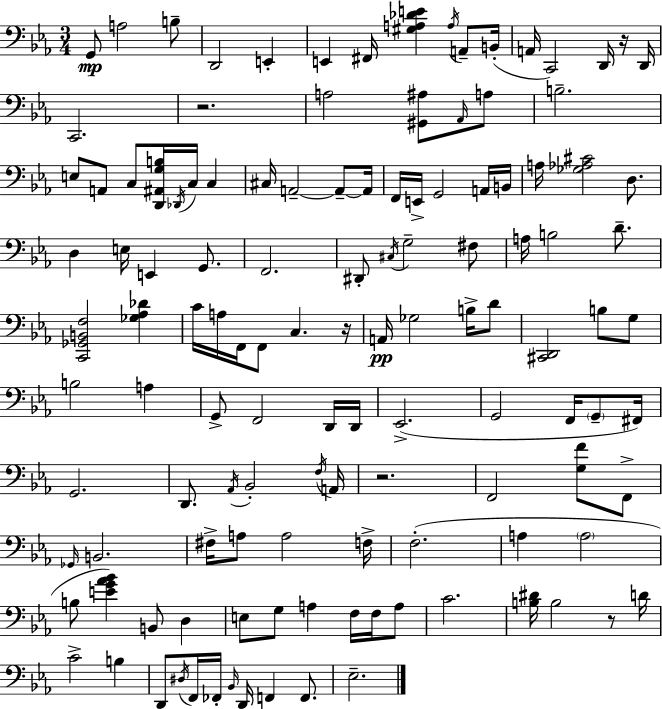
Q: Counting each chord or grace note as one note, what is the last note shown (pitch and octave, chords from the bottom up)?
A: Eb3